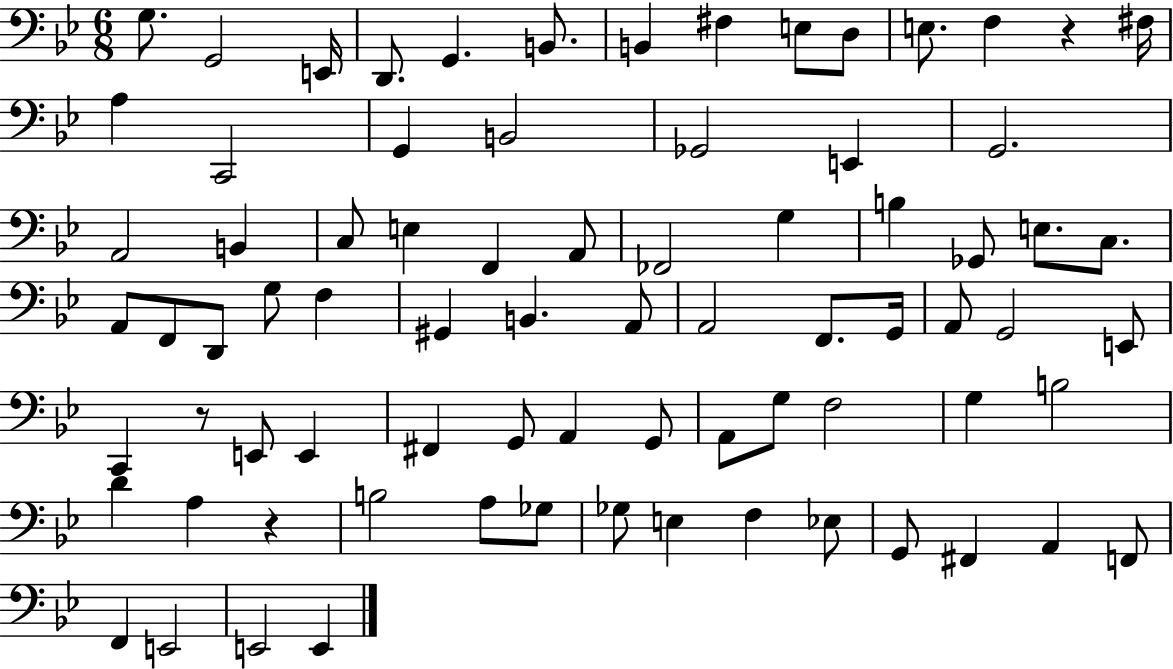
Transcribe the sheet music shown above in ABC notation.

X:1
T:
M:6/8
L:1/8
K:Bb clef=bass
G,3/2 G,,4 =E,,/2 | D,,3/2 G,,3 =B,,3/2 | =B,,2 ^F,2 =E, D, | =E,3/2 F,2 z2 ^F,/2 |
A,2 C,,4 | G,,2 =B,,4 | _G,,4 =E,,2 | G,,6 |
A,,4 =B,,2 | C, =E,2 F,,2 A,, | _F,,4 G,2 | =B,2 _G,, =E,3/2 C,3/2 |
A,, F,, D,, G, F,2 | ^G,,2 =B,,3 A,, | A,,4 F,,3/2 G,,/2 | A,, G,,4 =E,, |
C,,2 z =E,, =E,,2 | ^F,,2 G,, A,,2 G,, | A,, G, F,4 | G,2 =B,4 |
D2 A,2 z2 | =B,4 A, _G, | _G, =E,2 F,2 _E, | G,, ^F,,2 A,,2 =F,, |
F,,2 =E,,4 | =E,,4 =E,,2 |]